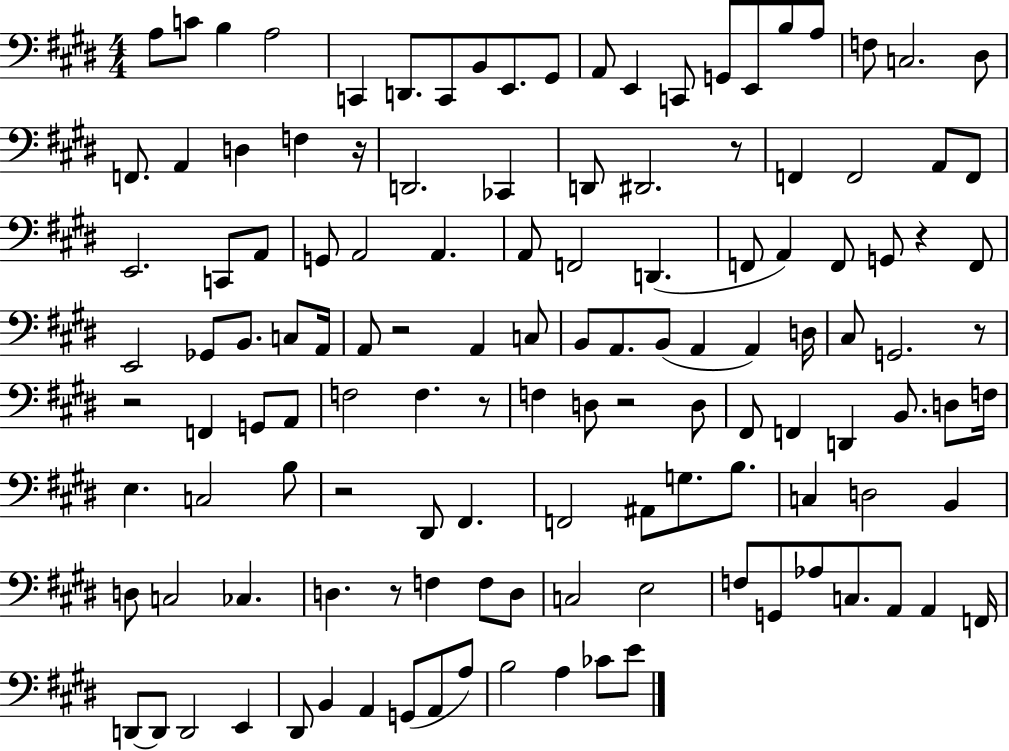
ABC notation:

X:1
T:
M:4/4
L:1/8
K:E clef=bass
A, =C B,2 A,4 | =C,,2 =D,,3/2 =C,, B,, E,,3/2 G,, | A,, E,,2 =C,, =G,, E,, B, A, | =F, =C,6 D, |
=F,,3/2 A,,2 =D,2 =F,2 z/2 | =D,,6 _C,,2 | =D,, ^D,,6 z | =F,,2 =F,,4 A,, =F,, |
E,,6 =C,, A,, | =G,, A,,4 A,,3 | A,, =F,,4 (=D,,3 | =F,, A,,2) =F,, =G,, z2 =F,, |
E,,4 _G,, B,,3/2 =C, A,,/2 | A,, z4 A,,2 =C, | B,, A,,3/2 (B,, A,,2 A,,2) =D,/2 | C, =G,,6 z |
z4 =F,,2 =G,, A,, | =F,4 =F,3 z | =F,2 =D, z4 =D, | F,, =F,,2 =D,,2 B,,3/2 =D, =F,/2 |
E,3 =C,4 B, | z4 D,, F,,3 | =F,,4 ^A,, =G,3/2 B,3/2 | =C,2 =D,4 B,,2 |
=D, =C,4 _C,3 | =D,3 z =F,2 =F, =D, | =C,4 E,4 | =F, =G,, _A, =C,3/2 =A,, =A,,2 =F,,/2 |
=D,,- =D,, =D,,4 E,,2 | D,, B,,2 A,,2 (=G,, A,, A,) | B,4 A,2 _C E |]